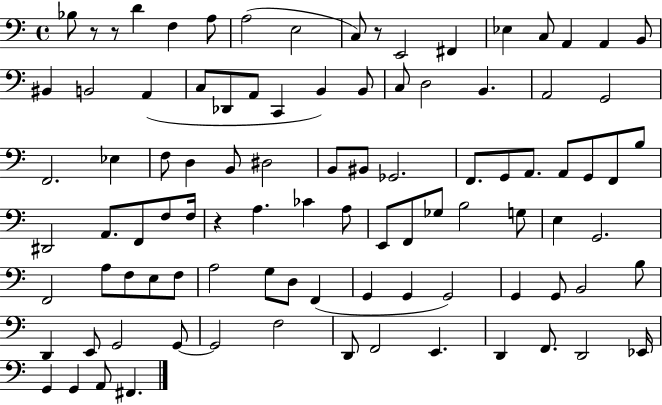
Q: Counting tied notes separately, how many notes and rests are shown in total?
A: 96